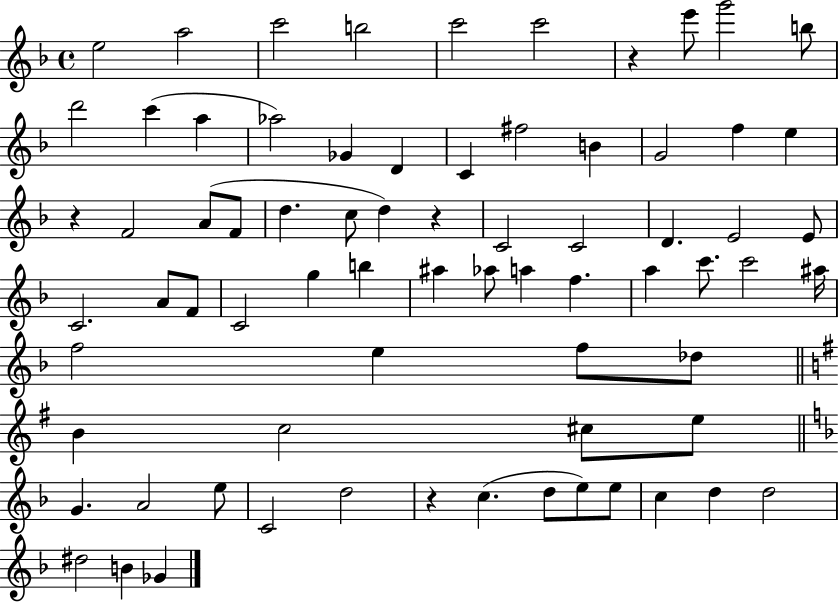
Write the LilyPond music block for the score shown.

{
  \clef treble
  \time 4/4
  \defaultTimeSignature
  \key f \major
  e''2 a''2 | c'''2 b''2 | c'''2 c'''2 | r4 e'''8 g'''2 b''8 | \break d'''2 c'''4( a''4 | aes''2) ges'4 d'4 | c'4 fis''2 b'4 | g'2 f''4 e''4 | \break r4 f'2 a'8( f'8 | d''4. c''8 d''4) r4 | c'2 c'2 | d'4. e'2 e'8 | \break c'2. a'8 f'8 | c'2 g''4 b''4 | ais''4 aes''8 a''4 f''4. | a''4 c'''8. c'''2 ais''16 | \break f''2 e''4 f''8 des''8 | \bar "||" \break \key g \major b'4 c''2 cis''8 e''8 | \bar "||" \break \key d \minor g'4. a'2 e''8 | c'2 d''2 | r4 c''4.( d''8 e''8) e''8 | c''4 d''4 d''2 | \break dis''2 b'4 ges'4 | \bar "|."
}